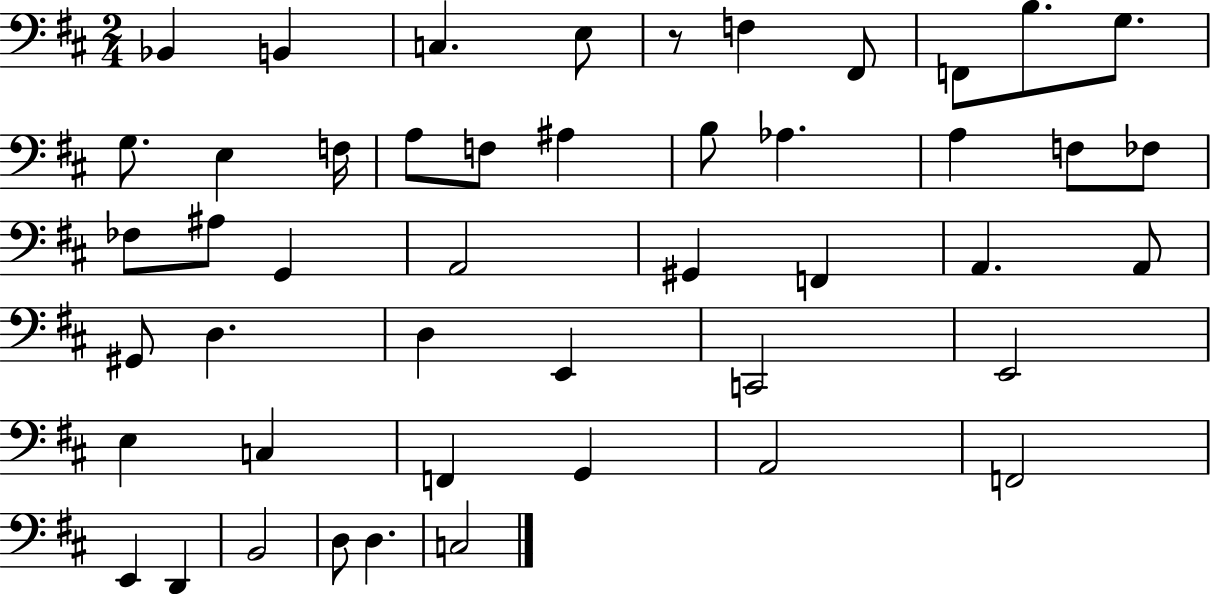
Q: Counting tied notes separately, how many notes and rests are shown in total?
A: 47